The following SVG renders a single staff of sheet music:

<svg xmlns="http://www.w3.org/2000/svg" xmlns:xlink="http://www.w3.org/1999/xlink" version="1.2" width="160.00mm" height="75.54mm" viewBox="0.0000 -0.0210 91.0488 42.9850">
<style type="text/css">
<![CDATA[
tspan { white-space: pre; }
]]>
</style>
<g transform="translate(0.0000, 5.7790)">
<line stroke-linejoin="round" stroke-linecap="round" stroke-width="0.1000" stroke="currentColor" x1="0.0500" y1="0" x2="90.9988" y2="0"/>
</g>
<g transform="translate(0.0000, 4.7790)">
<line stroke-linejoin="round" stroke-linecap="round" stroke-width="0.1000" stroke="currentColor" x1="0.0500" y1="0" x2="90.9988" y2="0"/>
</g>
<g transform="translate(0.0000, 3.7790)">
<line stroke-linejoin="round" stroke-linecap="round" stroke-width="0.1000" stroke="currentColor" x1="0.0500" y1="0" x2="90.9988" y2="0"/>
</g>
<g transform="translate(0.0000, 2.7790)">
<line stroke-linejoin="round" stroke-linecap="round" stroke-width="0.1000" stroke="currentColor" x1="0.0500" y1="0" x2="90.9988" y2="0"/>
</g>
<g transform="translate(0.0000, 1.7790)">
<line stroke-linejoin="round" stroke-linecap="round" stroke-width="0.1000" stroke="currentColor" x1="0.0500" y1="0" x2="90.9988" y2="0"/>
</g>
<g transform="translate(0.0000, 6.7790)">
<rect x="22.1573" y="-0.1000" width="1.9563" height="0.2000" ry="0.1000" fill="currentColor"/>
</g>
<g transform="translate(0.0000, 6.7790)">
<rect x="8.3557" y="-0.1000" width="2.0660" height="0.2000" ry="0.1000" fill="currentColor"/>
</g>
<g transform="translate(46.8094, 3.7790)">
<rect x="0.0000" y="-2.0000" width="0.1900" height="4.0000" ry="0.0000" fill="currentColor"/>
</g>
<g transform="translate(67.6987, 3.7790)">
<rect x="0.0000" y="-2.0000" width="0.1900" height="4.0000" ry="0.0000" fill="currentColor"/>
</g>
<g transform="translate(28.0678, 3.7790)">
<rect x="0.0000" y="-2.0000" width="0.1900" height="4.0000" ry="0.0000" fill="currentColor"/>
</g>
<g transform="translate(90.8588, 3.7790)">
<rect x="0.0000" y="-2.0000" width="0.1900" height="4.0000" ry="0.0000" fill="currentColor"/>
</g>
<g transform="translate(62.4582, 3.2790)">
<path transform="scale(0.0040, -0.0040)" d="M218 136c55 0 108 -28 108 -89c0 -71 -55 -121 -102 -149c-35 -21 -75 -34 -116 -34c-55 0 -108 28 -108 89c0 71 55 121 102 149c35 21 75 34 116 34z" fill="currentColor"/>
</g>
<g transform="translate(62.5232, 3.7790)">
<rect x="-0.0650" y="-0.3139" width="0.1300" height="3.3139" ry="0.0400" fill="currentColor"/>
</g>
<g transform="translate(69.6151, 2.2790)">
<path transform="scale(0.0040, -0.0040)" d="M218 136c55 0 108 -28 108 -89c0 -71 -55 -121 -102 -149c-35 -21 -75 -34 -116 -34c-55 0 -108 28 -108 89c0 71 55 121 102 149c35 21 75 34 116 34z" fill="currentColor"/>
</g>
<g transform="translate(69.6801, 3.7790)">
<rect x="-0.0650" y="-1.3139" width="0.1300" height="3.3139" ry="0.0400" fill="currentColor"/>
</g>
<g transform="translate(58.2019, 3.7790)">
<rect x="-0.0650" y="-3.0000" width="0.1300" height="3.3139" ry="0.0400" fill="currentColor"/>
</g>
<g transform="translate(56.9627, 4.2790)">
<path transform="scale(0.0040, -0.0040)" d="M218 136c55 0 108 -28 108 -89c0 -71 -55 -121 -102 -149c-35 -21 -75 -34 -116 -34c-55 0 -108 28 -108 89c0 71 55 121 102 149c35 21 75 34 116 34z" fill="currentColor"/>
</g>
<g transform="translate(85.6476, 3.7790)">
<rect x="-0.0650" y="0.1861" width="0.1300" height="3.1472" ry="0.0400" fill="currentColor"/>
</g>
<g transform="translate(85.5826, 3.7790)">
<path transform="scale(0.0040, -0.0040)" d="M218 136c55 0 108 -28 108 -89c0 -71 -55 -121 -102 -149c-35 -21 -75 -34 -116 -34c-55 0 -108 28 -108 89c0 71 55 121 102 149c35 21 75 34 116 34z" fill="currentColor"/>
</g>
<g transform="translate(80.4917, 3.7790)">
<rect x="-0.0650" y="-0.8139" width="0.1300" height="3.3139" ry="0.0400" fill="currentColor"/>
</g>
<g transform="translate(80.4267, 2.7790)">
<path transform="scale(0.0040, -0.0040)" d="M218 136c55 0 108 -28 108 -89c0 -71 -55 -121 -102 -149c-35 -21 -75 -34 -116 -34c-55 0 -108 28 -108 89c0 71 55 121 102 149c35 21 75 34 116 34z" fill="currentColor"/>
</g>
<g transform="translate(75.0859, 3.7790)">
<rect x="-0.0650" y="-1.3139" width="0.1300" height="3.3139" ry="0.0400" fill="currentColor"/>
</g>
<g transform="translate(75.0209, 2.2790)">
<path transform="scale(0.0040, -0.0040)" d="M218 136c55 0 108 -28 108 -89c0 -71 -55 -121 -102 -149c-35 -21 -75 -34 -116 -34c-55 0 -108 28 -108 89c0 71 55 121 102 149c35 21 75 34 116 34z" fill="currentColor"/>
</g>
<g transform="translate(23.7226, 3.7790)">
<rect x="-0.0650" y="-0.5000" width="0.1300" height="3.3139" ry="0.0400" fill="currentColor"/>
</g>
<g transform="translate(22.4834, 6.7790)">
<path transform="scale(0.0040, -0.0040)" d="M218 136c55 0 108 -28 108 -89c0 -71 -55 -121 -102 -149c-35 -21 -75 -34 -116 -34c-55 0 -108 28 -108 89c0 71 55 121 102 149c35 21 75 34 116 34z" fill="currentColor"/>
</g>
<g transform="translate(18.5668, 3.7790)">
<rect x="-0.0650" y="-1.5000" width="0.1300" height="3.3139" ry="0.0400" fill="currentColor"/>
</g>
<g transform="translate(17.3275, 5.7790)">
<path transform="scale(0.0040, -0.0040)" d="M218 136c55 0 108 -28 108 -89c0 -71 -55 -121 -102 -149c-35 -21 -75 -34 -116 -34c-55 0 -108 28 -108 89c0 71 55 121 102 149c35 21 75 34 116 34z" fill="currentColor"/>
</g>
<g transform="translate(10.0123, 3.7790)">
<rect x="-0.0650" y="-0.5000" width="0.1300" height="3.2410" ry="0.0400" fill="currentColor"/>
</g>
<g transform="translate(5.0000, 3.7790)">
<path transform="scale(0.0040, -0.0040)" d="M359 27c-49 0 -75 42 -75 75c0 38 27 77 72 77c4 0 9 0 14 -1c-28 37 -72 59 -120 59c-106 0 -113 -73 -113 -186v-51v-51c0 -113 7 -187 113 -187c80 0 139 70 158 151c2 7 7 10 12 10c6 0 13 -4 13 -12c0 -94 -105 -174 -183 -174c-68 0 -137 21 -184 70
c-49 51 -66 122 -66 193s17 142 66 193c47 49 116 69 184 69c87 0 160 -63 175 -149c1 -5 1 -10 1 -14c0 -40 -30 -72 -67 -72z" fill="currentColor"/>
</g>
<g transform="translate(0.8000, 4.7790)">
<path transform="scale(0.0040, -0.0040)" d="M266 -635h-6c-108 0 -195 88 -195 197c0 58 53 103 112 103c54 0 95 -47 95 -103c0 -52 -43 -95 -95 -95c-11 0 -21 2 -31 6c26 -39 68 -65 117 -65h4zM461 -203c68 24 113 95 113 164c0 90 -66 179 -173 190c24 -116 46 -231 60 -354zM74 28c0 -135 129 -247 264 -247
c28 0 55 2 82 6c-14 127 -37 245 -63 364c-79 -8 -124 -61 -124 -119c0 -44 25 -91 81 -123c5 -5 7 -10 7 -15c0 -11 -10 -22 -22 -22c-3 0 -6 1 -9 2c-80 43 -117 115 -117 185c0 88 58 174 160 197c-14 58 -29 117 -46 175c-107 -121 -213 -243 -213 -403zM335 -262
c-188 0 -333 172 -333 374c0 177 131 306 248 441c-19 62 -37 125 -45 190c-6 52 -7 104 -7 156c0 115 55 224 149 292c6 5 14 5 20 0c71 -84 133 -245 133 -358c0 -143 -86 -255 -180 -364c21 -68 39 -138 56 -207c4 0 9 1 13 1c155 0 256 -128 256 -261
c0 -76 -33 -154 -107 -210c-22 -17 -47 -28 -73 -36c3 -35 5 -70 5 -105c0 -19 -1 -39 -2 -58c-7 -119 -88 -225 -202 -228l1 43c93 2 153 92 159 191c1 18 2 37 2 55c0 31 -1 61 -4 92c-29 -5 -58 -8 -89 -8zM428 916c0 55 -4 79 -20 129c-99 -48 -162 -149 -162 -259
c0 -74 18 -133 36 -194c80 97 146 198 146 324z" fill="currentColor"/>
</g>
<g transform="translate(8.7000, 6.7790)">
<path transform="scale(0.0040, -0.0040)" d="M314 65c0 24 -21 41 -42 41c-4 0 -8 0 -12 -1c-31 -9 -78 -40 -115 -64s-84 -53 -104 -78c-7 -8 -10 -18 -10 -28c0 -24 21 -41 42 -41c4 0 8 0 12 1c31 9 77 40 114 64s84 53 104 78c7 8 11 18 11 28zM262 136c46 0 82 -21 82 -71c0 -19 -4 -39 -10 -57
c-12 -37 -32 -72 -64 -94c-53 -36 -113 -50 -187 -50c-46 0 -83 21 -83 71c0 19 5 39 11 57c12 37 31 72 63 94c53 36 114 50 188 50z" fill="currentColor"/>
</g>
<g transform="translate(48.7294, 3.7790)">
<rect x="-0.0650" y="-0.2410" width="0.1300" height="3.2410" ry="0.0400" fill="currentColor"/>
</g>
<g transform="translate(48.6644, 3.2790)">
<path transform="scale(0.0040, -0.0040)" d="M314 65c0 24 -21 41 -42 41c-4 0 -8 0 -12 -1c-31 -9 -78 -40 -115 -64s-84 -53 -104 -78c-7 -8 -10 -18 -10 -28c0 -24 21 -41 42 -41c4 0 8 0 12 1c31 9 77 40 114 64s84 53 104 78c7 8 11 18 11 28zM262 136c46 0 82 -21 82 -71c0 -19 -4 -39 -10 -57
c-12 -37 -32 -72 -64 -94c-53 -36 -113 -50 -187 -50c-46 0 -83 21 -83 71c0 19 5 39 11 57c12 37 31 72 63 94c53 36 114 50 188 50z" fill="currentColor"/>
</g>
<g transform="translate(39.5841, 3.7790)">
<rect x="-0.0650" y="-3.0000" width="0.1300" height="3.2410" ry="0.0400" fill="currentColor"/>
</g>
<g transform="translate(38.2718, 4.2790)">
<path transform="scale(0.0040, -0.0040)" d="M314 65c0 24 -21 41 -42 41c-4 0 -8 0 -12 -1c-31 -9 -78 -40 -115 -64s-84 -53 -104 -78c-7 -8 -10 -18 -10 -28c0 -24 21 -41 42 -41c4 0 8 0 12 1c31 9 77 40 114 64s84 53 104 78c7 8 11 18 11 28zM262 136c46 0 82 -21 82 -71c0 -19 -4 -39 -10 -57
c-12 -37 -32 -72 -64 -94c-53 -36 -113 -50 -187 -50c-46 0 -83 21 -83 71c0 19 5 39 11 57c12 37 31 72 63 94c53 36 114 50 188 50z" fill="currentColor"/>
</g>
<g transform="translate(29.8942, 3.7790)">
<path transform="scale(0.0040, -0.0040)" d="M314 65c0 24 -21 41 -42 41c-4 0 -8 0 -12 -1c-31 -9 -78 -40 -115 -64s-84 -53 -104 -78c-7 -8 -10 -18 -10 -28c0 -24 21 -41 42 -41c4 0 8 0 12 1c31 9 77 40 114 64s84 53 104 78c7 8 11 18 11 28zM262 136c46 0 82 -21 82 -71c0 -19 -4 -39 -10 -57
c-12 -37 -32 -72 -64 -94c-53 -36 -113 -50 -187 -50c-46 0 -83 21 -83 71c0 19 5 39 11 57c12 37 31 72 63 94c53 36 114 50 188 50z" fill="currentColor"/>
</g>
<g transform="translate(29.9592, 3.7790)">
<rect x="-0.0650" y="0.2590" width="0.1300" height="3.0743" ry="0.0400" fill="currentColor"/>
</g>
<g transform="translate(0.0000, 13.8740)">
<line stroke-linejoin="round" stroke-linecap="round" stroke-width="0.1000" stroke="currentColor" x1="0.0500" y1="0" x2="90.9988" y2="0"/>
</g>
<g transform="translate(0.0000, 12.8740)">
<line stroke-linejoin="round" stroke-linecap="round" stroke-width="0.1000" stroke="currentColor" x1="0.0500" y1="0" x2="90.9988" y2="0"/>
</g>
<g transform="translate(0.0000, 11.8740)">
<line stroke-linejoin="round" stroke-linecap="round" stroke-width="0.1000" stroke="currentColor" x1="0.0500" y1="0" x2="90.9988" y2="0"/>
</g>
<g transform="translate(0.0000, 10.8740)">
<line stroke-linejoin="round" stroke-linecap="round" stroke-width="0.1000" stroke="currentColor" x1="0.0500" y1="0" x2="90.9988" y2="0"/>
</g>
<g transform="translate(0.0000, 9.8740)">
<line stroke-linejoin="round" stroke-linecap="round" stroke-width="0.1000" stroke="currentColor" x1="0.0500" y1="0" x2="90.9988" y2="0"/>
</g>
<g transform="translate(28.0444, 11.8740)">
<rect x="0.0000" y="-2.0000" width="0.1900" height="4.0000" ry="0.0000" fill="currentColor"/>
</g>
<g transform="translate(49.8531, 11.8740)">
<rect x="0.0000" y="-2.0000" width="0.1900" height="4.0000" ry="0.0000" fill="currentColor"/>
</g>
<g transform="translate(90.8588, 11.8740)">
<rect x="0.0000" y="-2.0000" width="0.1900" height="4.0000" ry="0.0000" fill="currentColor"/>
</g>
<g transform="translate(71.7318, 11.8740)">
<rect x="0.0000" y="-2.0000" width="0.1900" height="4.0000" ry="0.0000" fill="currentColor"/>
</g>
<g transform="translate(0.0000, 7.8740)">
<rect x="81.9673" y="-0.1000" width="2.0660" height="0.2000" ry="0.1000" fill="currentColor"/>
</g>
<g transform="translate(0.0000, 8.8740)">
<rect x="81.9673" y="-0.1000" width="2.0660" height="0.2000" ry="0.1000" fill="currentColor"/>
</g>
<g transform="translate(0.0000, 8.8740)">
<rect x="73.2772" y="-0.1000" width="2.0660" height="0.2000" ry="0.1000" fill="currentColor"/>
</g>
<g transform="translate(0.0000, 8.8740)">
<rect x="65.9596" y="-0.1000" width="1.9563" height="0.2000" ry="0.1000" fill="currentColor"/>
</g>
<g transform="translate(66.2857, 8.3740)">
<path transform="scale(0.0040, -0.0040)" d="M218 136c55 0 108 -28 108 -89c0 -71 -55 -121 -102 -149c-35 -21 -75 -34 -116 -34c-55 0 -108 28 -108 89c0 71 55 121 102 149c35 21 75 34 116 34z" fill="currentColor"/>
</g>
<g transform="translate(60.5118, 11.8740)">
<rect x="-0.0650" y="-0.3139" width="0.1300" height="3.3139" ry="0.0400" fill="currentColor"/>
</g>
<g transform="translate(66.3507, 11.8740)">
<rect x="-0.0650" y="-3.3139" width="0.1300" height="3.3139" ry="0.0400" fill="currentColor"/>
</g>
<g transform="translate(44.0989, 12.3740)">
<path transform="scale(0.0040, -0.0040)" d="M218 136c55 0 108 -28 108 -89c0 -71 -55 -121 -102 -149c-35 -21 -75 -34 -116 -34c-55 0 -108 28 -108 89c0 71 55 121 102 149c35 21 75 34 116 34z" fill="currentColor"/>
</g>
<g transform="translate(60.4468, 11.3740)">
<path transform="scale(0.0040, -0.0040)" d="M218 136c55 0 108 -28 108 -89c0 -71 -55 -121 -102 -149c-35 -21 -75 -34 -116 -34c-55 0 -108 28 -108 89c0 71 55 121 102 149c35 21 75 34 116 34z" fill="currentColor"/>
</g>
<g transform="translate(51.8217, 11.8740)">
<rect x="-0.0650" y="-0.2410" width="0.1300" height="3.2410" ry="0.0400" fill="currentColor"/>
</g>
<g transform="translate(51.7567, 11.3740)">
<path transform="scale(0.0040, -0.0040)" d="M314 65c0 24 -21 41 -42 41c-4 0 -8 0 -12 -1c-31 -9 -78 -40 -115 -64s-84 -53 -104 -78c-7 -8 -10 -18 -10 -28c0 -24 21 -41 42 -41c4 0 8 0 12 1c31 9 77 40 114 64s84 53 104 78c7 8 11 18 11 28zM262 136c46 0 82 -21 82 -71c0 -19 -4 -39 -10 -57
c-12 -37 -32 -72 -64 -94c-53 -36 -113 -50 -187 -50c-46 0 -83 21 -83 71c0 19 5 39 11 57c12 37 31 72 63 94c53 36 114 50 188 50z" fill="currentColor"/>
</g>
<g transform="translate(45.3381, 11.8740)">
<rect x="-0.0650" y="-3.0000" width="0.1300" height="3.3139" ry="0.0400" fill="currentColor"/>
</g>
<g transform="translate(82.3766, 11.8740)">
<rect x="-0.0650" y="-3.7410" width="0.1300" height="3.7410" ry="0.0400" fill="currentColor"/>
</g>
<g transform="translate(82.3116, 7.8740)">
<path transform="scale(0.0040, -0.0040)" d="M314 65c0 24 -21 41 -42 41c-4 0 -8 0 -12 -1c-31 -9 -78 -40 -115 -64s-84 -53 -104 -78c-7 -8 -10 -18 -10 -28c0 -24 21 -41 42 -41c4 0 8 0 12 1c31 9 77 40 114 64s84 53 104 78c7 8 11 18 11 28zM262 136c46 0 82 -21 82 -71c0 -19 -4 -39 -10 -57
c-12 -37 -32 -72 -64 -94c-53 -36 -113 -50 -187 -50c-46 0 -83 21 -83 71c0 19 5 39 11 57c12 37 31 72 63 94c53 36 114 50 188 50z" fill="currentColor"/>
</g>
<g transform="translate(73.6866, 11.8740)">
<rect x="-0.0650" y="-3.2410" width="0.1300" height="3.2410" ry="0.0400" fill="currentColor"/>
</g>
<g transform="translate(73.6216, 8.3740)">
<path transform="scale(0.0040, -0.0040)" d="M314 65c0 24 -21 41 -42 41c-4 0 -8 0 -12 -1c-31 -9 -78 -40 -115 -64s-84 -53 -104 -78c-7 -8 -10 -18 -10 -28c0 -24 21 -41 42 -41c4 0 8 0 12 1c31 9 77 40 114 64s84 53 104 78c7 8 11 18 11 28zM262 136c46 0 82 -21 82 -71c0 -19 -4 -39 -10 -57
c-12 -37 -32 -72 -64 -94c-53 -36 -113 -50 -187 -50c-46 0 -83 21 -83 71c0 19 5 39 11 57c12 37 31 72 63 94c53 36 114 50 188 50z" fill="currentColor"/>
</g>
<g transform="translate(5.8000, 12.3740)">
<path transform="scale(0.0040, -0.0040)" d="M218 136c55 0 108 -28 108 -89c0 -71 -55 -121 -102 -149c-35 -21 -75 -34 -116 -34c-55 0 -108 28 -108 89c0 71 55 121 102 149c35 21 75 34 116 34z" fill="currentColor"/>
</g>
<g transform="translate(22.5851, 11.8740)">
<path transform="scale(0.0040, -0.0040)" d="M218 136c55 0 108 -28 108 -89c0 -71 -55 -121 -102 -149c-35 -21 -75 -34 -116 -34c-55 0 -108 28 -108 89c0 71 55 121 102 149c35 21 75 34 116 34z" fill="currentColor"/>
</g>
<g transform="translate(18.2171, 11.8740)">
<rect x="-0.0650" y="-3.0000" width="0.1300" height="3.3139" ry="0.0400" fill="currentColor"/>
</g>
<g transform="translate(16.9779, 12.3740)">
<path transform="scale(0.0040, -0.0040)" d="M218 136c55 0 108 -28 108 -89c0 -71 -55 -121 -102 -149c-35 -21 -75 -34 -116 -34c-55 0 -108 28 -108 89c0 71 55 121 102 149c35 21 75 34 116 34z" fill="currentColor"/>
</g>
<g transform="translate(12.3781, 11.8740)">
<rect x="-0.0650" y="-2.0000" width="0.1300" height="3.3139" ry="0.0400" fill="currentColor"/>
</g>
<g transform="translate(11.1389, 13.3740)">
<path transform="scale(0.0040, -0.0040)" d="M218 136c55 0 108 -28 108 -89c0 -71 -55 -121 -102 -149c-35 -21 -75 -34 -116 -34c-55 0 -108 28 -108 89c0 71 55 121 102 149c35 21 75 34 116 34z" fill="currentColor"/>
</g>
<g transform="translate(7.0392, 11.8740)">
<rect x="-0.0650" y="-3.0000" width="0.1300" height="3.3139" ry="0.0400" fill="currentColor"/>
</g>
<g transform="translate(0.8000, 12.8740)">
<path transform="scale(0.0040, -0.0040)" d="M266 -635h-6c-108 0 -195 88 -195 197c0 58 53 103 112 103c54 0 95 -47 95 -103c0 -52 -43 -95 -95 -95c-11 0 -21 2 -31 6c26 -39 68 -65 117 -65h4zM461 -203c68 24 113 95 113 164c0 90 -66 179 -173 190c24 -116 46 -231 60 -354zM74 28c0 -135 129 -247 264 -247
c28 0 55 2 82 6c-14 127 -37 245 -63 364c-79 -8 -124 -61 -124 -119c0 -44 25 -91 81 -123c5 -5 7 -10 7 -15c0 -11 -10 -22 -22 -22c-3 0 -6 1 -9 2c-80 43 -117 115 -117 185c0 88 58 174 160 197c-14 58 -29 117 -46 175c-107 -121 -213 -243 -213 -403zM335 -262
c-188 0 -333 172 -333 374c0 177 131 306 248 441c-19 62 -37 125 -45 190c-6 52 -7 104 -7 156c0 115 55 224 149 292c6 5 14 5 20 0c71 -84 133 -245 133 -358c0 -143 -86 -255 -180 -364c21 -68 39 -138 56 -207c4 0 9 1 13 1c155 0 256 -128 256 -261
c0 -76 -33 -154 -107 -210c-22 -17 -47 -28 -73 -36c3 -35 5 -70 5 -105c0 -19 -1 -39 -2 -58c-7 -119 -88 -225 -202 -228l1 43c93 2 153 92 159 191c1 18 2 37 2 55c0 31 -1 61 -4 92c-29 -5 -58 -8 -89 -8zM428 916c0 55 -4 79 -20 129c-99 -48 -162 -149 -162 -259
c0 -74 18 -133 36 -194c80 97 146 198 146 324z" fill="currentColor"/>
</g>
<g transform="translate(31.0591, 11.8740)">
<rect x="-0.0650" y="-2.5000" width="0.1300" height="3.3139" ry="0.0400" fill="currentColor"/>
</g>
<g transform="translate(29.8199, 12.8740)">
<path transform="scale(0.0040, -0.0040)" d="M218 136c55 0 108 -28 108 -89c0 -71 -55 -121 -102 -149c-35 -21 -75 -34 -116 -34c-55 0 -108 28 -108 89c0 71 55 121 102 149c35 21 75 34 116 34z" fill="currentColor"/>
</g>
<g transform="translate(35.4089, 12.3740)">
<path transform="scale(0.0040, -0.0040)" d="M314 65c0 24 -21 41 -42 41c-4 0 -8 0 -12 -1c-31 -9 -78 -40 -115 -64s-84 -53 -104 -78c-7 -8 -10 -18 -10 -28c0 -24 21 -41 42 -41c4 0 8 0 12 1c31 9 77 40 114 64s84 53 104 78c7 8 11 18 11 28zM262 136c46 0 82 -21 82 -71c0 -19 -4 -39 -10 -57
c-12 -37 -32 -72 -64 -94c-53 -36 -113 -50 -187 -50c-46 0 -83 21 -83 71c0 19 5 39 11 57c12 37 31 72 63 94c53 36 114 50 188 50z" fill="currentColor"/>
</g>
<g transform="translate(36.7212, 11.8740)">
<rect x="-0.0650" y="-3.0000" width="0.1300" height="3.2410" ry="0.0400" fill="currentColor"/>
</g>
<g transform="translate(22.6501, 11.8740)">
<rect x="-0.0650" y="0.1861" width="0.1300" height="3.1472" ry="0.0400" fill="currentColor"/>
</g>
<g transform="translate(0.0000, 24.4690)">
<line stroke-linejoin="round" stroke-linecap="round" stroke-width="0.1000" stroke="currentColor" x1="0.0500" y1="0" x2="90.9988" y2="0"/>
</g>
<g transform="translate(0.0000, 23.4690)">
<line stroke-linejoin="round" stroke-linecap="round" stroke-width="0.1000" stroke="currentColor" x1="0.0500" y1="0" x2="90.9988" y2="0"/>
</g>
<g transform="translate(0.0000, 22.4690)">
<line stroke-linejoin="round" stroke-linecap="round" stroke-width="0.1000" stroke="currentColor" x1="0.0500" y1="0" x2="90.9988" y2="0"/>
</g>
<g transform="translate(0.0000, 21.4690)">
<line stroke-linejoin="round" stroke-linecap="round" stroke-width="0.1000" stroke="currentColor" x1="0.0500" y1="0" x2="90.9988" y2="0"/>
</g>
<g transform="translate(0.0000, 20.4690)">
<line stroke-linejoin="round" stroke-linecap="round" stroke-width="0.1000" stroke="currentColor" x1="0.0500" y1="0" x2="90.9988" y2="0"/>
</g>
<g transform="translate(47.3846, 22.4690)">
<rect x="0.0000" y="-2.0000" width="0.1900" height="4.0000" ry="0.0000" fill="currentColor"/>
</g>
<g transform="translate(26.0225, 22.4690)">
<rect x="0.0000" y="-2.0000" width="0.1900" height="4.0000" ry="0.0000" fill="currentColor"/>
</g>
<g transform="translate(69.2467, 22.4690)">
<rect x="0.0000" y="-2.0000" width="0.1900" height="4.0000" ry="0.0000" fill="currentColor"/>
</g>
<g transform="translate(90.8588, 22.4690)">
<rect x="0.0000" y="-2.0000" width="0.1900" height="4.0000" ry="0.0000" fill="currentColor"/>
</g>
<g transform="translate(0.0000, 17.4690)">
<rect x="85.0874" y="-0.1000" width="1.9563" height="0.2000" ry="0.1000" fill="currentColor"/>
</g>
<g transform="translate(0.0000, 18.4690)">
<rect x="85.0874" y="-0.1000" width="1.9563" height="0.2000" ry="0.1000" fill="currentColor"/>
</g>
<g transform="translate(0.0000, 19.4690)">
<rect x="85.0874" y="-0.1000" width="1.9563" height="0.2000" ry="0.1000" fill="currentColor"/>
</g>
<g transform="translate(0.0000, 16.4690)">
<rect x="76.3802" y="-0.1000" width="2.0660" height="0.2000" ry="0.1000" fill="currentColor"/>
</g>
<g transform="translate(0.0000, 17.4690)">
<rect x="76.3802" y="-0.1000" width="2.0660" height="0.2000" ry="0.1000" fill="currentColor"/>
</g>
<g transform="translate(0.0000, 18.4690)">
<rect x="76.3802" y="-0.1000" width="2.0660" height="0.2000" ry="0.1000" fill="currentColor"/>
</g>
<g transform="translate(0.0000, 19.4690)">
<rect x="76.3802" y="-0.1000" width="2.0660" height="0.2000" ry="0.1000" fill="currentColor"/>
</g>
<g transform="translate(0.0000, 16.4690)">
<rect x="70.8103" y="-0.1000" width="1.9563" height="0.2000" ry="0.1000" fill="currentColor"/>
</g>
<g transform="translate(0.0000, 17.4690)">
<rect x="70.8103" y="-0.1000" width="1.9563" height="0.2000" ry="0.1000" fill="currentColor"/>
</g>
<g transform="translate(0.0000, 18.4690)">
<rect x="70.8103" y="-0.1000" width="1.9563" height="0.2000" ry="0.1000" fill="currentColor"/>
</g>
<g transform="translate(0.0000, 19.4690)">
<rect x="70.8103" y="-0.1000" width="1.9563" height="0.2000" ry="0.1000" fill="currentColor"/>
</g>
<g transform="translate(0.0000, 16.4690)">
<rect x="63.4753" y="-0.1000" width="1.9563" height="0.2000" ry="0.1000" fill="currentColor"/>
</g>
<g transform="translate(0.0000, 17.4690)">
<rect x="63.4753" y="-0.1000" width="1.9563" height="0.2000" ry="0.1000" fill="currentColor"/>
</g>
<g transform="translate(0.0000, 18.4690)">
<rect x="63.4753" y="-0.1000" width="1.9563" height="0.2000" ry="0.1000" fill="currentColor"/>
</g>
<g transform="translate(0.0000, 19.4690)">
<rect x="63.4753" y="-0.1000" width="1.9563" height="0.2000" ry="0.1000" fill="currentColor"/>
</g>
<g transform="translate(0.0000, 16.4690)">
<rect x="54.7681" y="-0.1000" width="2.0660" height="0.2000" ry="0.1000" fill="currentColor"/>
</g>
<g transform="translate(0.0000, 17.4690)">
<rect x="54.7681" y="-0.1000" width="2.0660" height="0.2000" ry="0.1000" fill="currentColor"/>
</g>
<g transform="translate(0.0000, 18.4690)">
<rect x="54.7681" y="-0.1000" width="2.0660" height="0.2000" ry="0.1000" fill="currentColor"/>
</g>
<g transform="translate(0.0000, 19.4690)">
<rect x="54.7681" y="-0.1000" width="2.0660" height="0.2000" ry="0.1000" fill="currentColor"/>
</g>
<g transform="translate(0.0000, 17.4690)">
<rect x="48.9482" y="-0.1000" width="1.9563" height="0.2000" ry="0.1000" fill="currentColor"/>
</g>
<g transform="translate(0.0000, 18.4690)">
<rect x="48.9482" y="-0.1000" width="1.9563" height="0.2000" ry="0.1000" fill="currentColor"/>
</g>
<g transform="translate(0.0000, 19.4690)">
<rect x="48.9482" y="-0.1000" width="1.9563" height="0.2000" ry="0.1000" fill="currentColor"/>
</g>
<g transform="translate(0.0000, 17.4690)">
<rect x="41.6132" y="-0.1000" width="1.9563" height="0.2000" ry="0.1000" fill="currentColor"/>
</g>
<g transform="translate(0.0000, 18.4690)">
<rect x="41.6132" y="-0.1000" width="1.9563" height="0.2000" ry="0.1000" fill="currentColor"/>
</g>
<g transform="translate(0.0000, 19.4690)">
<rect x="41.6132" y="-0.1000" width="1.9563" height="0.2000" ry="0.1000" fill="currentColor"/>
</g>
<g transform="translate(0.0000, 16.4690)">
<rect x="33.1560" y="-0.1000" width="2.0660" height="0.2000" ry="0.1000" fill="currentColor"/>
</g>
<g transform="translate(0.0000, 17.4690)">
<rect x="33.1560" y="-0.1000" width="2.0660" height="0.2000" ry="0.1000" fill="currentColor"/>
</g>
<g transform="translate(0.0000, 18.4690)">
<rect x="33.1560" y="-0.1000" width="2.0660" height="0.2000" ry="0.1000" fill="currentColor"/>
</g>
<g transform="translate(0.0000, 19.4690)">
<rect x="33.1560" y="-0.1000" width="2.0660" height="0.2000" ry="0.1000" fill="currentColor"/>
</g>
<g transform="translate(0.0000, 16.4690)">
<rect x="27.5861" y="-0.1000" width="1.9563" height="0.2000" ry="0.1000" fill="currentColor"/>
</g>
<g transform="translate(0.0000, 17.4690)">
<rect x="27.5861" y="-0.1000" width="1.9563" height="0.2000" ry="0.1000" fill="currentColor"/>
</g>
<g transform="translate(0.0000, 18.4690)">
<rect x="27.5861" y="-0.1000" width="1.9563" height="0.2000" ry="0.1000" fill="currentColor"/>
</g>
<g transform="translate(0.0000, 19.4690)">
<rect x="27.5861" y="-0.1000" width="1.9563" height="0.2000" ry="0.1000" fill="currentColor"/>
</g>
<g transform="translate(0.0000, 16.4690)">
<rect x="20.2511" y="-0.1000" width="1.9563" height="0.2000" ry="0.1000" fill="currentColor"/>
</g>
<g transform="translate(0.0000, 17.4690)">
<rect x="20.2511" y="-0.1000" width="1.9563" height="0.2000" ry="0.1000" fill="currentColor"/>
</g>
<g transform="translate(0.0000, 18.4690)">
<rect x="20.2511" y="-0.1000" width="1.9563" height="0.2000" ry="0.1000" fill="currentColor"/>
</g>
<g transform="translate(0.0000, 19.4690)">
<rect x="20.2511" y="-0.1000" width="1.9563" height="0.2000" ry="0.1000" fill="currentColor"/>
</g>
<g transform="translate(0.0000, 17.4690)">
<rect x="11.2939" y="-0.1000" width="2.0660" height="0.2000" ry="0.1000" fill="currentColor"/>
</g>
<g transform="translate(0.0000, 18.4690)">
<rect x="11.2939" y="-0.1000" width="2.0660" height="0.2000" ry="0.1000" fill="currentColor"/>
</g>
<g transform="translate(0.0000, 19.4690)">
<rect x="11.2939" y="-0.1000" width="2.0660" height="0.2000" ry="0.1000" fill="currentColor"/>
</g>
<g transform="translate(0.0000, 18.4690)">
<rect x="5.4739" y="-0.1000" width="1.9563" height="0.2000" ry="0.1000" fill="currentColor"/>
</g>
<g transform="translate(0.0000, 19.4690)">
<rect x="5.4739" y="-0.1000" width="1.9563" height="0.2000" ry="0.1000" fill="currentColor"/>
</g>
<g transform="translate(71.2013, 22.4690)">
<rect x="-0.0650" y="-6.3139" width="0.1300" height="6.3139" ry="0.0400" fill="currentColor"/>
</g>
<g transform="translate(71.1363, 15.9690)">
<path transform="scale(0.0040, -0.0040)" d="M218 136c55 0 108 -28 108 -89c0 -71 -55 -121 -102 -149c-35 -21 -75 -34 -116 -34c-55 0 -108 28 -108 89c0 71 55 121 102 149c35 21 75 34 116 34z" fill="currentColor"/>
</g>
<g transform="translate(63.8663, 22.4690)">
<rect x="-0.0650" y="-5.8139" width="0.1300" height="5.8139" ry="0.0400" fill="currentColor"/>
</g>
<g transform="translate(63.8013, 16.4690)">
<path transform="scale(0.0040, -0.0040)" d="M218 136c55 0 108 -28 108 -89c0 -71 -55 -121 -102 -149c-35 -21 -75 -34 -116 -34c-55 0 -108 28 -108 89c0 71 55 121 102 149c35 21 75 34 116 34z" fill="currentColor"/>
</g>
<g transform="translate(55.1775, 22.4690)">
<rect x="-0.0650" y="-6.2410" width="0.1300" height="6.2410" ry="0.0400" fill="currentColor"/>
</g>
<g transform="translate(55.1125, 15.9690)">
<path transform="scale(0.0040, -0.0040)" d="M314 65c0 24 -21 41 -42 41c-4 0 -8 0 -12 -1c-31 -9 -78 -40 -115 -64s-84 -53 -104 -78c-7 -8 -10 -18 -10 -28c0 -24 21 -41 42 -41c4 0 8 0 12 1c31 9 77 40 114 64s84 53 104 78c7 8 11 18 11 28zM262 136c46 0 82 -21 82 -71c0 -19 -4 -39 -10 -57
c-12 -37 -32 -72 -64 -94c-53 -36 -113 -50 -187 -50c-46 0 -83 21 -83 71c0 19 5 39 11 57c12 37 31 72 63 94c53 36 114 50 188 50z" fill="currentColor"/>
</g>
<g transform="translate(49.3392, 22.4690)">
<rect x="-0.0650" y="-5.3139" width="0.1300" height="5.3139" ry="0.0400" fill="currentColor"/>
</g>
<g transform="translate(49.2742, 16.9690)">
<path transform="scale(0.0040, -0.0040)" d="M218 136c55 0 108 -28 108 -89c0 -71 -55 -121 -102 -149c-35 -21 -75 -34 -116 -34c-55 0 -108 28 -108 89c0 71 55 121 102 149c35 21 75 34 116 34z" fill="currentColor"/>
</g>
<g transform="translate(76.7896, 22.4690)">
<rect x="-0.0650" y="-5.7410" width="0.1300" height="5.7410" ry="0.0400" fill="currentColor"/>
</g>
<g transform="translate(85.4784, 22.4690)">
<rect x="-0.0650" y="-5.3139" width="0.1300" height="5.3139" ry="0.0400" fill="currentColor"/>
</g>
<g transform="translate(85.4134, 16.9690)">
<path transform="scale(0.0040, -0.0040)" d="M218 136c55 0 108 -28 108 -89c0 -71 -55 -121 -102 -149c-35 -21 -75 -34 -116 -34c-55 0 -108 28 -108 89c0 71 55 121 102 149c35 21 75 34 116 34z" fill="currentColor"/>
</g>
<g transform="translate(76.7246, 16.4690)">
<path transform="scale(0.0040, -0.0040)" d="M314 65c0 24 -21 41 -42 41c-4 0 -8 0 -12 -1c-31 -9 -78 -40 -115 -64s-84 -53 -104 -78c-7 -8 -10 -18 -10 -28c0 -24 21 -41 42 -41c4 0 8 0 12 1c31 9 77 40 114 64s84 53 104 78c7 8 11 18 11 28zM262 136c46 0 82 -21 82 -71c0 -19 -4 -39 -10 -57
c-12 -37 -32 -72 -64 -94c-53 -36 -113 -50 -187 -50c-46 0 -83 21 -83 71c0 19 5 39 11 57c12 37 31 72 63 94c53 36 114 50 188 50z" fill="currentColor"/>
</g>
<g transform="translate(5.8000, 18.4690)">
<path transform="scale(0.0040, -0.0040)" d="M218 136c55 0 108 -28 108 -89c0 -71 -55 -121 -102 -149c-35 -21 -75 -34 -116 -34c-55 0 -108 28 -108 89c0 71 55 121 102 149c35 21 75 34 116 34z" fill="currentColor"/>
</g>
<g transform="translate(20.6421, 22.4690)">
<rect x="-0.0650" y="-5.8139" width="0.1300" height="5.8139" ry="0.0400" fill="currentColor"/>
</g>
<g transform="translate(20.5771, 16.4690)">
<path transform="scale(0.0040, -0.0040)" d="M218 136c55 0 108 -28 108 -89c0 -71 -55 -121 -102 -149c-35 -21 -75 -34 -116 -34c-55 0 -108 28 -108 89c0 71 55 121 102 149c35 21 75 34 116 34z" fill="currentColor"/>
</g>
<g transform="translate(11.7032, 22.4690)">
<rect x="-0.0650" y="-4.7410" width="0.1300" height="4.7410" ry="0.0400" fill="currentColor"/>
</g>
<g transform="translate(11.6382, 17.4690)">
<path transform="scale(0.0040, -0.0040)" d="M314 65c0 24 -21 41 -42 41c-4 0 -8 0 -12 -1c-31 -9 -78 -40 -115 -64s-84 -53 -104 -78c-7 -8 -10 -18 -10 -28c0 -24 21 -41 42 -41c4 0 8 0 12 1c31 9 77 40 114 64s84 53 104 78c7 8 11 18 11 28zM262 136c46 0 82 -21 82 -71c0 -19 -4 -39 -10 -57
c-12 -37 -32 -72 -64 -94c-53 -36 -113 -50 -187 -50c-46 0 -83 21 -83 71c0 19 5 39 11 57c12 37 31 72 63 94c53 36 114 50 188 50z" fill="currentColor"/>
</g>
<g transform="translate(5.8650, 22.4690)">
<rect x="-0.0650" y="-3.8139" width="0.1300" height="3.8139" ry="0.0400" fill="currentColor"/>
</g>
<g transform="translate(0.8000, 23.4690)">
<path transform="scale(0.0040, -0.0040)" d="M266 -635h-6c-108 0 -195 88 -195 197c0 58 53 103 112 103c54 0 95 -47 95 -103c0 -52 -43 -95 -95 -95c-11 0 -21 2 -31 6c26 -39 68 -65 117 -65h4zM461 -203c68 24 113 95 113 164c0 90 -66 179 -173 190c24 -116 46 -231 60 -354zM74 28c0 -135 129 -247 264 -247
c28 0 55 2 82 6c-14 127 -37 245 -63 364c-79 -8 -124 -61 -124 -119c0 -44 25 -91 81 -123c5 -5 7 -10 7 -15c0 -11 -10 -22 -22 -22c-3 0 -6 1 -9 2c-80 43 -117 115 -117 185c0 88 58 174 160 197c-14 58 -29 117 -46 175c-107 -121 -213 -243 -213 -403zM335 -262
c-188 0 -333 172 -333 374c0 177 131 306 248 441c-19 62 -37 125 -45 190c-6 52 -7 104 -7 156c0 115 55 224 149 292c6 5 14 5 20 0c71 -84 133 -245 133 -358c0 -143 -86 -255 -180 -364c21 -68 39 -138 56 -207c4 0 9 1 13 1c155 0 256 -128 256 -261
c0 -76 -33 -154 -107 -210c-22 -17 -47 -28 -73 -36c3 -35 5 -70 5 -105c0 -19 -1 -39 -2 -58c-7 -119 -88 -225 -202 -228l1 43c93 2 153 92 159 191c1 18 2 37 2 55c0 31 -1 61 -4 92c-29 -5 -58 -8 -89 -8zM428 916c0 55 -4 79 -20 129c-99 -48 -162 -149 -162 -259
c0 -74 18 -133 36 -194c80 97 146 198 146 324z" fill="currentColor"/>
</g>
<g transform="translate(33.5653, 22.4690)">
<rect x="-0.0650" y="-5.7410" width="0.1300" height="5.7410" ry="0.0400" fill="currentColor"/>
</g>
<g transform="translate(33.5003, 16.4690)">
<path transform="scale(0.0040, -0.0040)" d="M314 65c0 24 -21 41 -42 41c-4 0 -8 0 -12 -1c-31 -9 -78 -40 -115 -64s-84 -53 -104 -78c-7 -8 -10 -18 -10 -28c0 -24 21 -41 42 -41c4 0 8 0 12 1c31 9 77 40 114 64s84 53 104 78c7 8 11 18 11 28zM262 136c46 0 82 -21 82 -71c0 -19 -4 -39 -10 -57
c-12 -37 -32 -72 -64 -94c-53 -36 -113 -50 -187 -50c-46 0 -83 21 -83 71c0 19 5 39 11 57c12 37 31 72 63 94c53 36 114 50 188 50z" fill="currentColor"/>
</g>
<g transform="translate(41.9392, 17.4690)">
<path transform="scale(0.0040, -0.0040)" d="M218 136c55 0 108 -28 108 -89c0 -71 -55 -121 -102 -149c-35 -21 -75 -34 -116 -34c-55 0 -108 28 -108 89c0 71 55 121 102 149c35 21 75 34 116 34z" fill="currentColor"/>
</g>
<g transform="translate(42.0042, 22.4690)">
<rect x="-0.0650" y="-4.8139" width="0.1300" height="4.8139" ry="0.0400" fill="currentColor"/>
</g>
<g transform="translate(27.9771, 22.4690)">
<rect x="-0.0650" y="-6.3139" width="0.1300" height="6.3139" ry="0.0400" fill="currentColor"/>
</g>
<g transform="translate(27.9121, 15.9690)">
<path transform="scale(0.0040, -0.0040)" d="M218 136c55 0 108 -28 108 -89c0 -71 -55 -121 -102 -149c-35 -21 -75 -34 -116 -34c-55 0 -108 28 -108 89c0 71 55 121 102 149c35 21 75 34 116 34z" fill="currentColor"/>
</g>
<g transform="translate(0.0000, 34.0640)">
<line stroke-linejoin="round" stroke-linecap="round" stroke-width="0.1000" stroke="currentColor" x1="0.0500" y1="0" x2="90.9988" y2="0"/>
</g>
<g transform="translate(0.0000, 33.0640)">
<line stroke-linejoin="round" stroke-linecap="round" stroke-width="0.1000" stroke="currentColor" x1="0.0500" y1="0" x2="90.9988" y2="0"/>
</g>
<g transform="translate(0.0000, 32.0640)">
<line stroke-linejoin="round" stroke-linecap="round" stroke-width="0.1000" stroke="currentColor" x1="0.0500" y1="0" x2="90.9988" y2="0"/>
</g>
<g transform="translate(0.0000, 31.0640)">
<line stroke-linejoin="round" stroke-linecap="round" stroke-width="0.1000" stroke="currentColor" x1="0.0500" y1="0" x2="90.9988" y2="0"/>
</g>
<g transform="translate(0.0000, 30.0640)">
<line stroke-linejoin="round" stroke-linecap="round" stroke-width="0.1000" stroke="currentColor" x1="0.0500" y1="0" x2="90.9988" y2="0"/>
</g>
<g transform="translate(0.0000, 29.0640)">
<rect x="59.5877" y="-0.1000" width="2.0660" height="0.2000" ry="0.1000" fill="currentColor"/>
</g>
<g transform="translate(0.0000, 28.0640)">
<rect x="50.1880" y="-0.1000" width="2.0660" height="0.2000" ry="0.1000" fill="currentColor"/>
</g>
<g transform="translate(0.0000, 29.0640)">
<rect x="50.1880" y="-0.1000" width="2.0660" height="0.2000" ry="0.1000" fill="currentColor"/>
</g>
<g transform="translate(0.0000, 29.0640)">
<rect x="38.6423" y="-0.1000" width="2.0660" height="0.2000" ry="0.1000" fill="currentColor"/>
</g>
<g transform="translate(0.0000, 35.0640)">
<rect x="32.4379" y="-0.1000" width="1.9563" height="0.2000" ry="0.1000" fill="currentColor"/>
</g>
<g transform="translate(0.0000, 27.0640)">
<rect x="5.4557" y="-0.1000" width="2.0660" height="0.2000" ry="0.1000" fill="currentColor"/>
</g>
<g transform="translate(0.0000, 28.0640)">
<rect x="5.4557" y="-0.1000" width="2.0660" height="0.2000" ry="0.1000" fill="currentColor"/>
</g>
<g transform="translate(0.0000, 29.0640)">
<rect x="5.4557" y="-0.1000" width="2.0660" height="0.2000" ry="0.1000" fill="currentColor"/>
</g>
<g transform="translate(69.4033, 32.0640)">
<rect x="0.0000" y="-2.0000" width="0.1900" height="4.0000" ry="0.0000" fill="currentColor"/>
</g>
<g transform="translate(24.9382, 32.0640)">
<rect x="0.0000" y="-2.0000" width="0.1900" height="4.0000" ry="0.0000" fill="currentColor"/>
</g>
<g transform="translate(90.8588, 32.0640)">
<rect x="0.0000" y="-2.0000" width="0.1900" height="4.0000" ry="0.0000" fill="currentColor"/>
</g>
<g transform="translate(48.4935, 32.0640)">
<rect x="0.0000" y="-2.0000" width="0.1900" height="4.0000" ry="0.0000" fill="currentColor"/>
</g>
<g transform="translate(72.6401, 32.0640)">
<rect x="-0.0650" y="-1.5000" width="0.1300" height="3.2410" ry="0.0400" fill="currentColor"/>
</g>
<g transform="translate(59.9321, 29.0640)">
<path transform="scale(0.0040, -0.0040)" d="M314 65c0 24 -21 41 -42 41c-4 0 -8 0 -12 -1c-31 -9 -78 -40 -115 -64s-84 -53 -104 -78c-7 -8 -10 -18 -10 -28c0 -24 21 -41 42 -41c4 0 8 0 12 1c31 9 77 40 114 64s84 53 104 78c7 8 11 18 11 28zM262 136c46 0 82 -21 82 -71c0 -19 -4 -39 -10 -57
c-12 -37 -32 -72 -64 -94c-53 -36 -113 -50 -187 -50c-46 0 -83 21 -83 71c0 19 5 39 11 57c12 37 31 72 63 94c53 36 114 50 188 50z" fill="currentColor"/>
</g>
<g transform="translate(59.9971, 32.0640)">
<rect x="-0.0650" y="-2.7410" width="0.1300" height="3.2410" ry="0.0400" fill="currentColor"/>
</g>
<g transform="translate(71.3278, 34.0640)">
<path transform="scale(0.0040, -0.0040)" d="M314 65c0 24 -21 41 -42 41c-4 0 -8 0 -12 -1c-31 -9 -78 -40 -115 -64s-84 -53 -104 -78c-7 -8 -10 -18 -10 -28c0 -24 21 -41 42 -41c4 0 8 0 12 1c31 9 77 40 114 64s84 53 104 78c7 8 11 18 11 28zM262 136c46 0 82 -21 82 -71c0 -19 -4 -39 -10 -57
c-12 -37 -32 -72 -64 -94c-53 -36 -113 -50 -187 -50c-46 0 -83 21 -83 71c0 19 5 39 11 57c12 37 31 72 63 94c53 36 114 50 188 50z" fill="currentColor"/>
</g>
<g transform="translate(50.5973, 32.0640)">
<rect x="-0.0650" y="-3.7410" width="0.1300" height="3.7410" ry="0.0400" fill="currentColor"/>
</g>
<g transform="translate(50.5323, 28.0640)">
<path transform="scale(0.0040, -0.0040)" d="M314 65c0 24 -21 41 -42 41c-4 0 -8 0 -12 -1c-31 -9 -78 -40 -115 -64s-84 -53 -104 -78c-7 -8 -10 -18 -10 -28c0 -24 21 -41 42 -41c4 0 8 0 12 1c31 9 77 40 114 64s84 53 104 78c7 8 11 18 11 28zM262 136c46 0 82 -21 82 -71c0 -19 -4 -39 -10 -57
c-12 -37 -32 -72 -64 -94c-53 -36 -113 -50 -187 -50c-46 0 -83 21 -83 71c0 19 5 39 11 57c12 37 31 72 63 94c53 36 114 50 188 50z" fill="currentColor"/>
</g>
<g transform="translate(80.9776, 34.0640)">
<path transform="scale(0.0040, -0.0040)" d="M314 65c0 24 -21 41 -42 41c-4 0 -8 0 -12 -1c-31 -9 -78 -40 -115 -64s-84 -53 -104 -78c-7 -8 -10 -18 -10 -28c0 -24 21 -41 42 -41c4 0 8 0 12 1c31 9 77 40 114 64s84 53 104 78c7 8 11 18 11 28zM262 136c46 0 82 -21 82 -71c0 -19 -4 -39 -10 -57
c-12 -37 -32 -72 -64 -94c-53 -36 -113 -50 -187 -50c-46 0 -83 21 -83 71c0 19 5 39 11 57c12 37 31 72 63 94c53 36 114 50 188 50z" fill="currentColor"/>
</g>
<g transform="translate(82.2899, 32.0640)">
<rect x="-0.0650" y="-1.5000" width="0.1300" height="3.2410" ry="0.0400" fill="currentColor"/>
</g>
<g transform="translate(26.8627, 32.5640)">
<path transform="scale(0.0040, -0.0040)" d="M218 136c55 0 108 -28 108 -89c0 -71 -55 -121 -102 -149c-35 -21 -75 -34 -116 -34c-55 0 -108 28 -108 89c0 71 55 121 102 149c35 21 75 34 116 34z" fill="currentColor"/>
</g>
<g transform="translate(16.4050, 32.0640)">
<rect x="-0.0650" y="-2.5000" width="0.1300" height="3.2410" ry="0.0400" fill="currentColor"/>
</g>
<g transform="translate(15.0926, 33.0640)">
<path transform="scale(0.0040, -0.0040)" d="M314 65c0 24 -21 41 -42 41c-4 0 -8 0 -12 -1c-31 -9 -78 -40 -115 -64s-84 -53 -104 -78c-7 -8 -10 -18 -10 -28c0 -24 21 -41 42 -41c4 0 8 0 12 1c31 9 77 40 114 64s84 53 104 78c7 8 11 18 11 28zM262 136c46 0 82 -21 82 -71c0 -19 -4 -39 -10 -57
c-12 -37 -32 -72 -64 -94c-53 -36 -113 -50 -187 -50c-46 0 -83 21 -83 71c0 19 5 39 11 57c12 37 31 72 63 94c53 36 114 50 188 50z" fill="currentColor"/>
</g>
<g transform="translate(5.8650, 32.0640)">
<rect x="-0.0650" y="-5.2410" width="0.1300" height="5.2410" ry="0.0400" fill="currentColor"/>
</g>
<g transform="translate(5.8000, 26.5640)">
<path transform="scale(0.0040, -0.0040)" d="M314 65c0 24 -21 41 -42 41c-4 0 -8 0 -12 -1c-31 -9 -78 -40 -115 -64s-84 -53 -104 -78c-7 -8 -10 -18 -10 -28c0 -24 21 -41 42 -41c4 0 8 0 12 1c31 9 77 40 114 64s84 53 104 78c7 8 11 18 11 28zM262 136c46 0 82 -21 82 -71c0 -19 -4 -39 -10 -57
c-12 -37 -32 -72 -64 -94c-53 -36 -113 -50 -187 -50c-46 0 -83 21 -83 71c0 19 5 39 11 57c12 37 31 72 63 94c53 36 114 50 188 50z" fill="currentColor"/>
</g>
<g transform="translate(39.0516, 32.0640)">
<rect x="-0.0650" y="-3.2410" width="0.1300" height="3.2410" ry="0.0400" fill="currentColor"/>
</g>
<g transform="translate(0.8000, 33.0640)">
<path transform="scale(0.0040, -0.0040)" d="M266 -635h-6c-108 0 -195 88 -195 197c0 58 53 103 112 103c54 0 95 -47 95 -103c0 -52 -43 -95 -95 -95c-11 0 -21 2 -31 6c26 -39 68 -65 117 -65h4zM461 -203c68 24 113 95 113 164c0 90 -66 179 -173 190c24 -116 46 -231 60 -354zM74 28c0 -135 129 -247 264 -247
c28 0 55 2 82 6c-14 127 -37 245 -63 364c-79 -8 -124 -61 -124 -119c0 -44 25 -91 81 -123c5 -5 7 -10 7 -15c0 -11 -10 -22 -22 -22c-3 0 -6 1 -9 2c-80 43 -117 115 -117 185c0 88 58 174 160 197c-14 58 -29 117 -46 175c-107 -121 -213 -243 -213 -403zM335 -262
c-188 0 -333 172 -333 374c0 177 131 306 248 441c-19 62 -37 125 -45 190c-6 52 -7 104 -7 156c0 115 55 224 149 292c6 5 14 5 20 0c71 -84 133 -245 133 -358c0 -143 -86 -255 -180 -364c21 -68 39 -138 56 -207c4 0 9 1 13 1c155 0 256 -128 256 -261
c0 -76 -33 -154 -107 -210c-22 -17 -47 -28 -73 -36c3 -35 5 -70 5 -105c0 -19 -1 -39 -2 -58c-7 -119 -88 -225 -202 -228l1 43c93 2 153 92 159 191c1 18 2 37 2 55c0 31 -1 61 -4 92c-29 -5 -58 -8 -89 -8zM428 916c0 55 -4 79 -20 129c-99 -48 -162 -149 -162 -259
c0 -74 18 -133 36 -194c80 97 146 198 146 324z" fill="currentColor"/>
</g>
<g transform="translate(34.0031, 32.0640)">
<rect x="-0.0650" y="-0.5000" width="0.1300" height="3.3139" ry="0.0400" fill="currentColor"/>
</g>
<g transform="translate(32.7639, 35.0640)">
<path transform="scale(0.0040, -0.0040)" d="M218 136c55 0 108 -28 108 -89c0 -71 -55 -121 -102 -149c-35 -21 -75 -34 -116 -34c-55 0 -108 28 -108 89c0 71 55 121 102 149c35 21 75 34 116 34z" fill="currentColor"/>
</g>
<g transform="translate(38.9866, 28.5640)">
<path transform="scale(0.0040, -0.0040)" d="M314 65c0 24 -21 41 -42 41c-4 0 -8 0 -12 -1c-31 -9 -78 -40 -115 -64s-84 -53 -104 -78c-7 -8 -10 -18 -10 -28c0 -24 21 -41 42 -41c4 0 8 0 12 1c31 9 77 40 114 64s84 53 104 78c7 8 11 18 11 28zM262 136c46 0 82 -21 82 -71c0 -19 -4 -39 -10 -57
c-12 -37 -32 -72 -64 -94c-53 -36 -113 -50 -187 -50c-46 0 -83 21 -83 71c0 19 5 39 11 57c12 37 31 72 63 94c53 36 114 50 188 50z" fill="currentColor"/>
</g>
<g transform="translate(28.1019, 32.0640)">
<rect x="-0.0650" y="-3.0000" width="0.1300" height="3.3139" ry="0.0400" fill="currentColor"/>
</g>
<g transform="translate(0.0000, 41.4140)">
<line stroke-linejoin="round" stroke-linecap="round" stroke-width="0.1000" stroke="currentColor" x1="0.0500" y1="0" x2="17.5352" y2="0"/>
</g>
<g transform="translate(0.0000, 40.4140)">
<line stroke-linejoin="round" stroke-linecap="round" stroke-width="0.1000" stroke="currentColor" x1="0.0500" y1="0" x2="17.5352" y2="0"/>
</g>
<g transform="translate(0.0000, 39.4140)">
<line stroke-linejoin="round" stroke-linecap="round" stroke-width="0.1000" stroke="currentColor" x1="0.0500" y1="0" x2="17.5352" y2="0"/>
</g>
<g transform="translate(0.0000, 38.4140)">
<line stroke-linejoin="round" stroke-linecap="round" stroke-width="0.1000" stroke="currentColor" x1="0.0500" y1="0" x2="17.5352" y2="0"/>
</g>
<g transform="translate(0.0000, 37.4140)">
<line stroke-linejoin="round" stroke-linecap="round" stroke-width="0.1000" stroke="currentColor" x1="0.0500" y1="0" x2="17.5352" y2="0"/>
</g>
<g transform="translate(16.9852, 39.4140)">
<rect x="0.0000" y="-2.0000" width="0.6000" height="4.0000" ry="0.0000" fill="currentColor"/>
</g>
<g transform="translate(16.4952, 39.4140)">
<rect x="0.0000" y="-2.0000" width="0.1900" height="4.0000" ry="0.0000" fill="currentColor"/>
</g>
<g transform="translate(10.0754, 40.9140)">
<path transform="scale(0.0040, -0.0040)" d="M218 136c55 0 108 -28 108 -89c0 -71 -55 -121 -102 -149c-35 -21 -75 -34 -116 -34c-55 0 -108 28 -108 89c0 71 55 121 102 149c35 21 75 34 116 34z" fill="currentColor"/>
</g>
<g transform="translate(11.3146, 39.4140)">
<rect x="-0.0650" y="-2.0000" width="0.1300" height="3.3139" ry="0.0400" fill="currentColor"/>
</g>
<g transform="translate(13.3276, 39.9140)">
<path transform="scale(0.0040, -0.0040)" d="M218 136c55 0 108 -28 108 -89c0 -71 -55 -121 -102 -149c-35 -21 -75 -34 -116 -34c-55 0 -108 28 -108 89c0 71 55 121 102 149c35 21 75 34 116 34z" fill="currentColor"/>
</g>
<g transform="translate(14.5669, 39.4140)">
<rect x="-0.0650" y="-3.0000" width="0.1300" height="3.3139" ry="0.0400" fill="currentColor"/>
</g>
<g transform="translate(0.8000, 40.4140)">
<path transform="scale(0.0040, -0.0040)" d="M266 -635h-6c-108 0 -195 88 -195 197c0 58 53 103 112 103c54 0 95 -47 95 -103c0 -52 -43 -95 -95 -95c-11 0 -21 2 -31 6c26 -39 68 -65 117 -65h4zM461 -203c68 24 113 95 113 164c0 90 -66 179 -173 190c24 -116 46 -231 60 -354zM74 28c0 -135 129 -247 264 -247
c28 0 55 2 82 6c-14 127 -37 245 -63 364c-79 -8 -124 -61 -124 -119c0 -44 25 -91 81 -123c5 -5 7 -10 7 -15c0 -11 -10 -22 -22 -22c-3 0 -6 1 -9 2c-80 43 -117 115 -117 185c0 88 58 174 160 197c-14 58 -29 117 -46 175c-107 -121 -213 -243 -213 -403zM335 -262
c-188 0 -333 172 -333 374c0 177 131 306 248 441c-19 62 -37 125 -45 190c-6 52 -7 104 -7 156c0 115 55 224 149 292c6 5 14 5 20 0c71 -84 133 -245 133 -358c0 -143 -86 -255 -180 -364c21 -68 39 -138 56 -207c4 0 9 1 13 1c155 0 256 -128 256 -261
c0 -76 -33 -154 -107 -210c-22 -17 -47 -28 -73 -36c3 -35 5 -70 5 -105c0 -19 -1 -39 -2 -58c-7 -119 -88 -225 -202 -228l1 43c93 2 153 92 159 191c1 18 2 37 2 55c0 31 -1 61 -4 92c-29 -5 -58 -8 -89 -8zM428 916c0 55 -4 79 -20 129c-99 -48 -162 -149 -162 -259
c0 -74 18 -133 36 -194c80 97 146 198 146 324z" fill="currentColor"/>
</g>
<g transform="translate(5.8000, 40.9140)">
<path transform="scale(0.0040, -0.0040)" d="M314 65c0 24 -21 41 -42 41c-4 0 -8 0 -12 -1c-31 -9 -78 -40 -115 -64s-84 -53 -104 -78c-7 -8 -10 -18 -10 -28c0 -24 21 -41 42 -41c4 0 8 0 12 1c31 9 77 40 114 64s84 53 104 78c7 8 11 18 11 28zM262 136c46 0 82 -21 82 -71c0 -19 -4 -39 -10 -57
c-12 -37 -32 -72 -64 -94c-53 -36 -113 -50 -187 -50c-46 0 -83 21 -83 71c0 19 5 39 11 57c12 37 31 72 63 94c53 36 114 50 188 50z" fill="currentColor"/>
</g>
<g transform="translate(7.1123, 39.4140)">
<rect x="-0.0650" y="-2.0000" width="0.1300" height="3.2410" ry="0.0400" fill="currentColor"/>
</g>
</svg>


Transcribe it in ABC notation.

X:1
T:
M:C
L:1/8
K:C
C4 E2 C2 | B4 A4 | c4 A2 c2 | e2 e2 d2 B2 |
A2 F2 A2 B2 | G2 A4 A2 | c4 c2 b2 | b4 c'4 |
c'2 e'4 g'2 | a'2 g'4 e'2 | f'2 a'4 g'2 | a'2 g'4 f'2 |
f'4 G4 | A2 C2 b4 | c'4 a4 | E4 E4 |
F4 F2 A2 |]